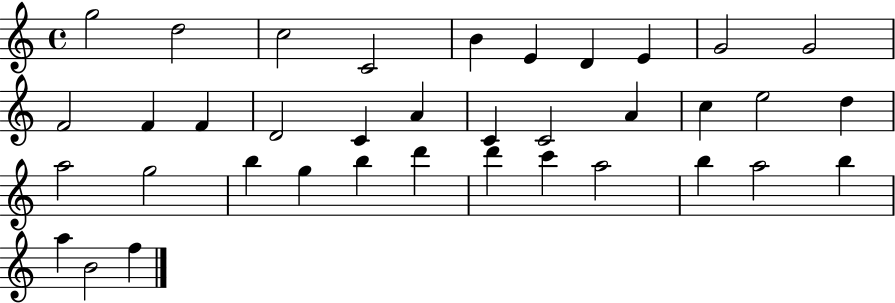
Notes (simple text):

G5/h D5/h C5/h C4/h B4/q E4/q D4/q E4/q G4/h G4/h F4/h F4/q F4/q D4/h C4/q A4/q C4/q C4/h A4/q C5/q E5/h D5/q A5/h G5/h B5/q G5/q B5/q D6/q D6/q C6/q A5/h B5/q A5/h B5/q A5/q B4/h F5/q